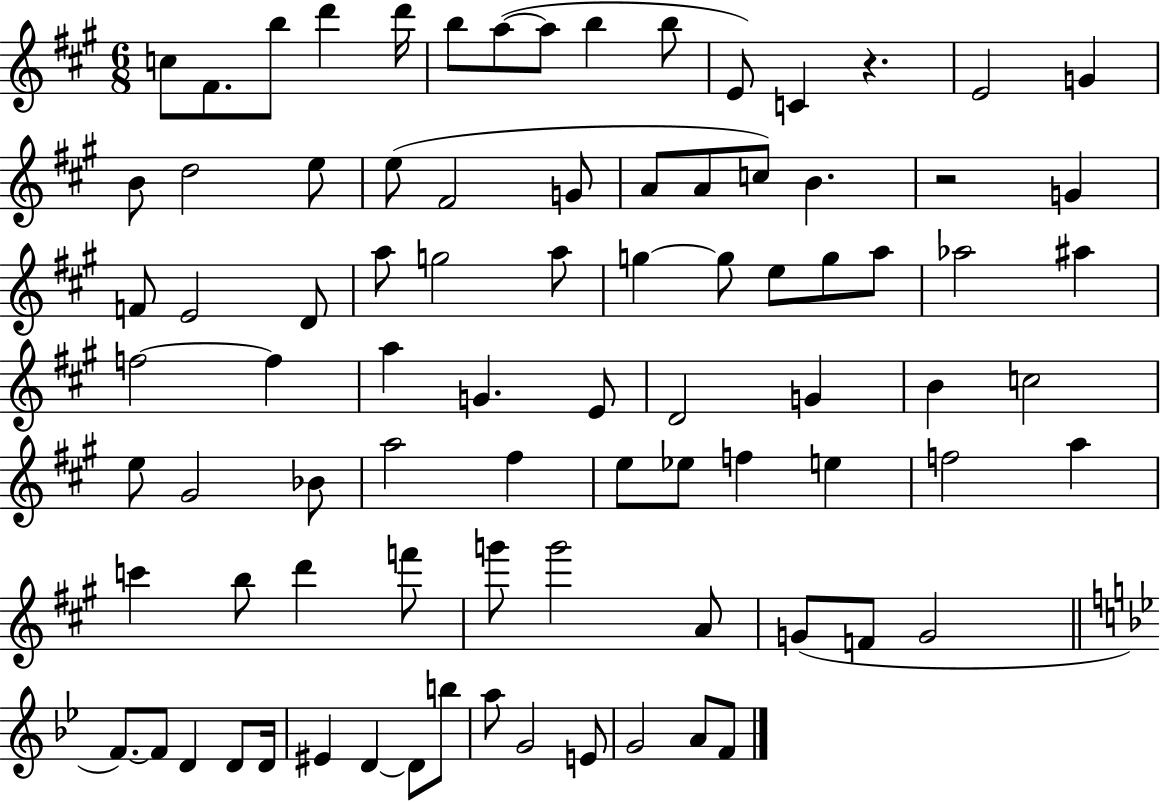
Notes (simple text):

C5/e F#4/e. B5/e D6/q D6/s B5/e A5/e A5/e B5/q B5/e E4/e C4/q R/q. E4/h G4/q B4/e D5/h E5/e E5/e F#4/h G4/e A4/e A4/e C5/e B4/q. R/h G4/q F4/e E4/h D4/e A5/e G5/h A5/e G5/q G5/e E5/e G5/e A5/e Ab5/h A#5/q F5/h F5/q A5/q G4/q. E4/e D4/h G4/q B4/q C5/h E5/e G#4/h Bb4/e A5/h F#5/q E5/e Eb5/e F5/q E5/q F5/h A5/q C6/q B5/e D6/q F6/e G6/e G6/h A4/e G4/e F4/e G4/h F4/e. F4/e D4/q D4/e D4/s E#4/q D4/q D4/e B5/e A5/e G4/h E4/e G4/h A4/e F4/e